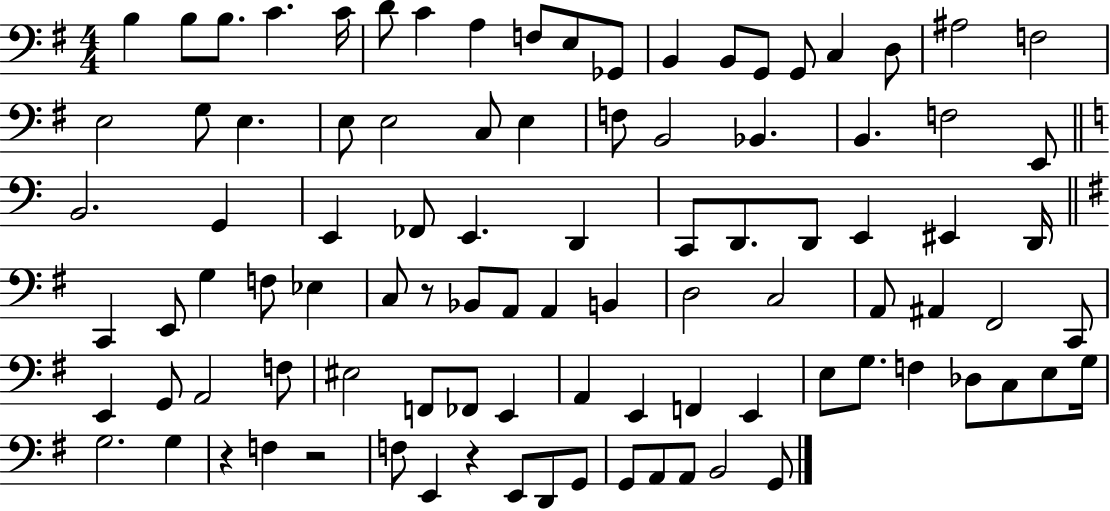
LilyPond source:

{
  \clef bass
  \numericTimeSignature
  \time 4/4
  \key g \major
  b4 b8 b8. c'4. c'16 | d'8 c'4 a4 f8 e8 ges,8 | b,4 b,8 g,8 g,8 c4 d8 | ais2 f2 | \break e2 g8 e4. | e8 e2 c8 e4 | f8 b,2 bes,4. | b,4. f2 e,8 | \break \bar "||" \break \key c \major b,2. g,4 | e,4 fes,8 e,4. d,4 | c,8 d,8. d,8 e,4 eis,4 d,16 | \bar "||" \break \key g \major c,4 e,8 g4 f8 ees4 | c8 r8 bes,8 a,8 a,4 b,4 | d2 c2 | a,8 ais,4 fis,2 c,8 | \break e,4 g,8 a,2 f8 | eis2 f,8 fes,8 e,4 | a,4 e,4 f,4 e,4 | e8 g8. f4 des8 c8 e8 g16 | \break g2. g4 | r4 f4 r2 | f8 e,4 r4 e,8 d,8 g,8 | g,8 a,8 a,8 b,2 g,8 | \break \bar "|."
}